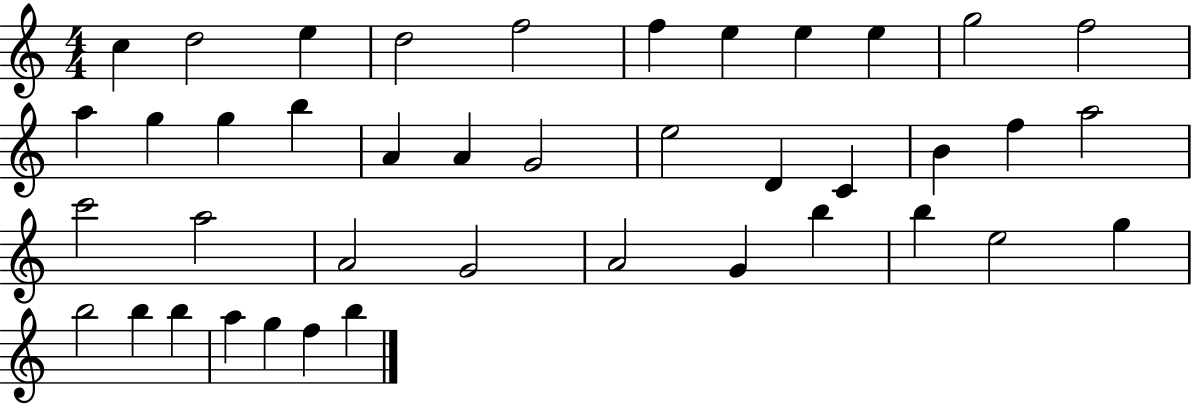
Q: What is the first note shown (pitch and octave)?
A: C5